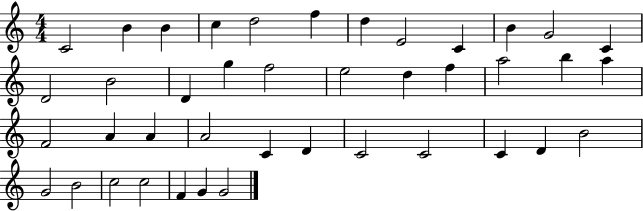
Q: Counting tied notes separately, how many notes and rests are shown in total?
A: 41